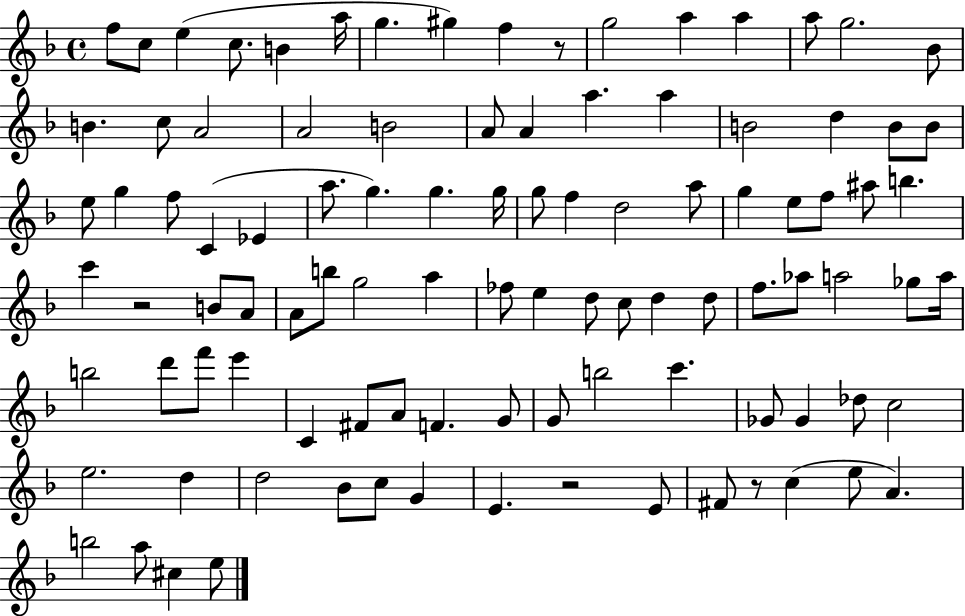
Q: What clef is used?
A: treble